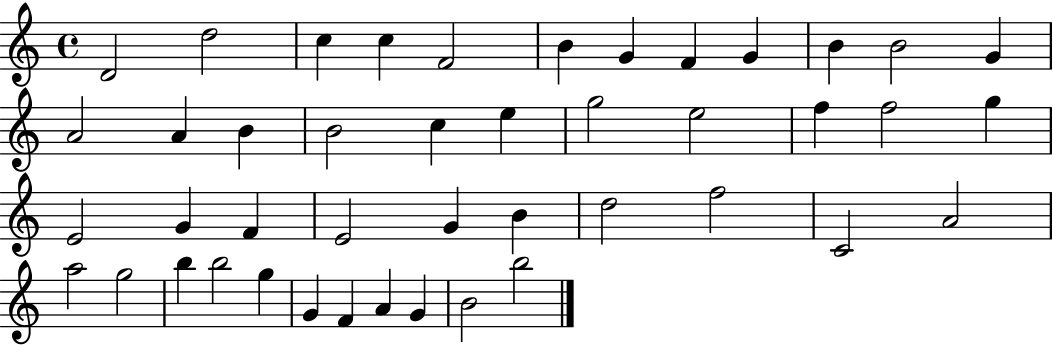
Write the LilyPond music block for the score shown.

{
  \clef treble
  \time 4/4
  \defaultTimeSignature
  \key c \major
  d'2 d''2 | c''4 c''4 f'2 | b'4 g'4 f'4 g'4 | b'4 b'2 g'4 | \break a'2 a'4 b'4 | b'2 c''4 e''4 | g''2 e''2 | f''4 f''2 g''4 | \break e'2 g'4 f'4 | e'2 g'4 b'4 | d''2 f''2 | c'2 a'2 | \break a''2 g''2 | b''4 b''2 g''4 | g'4 f'4 a'4 g'4 | b'2 b''2 | \break \bar "|."
}